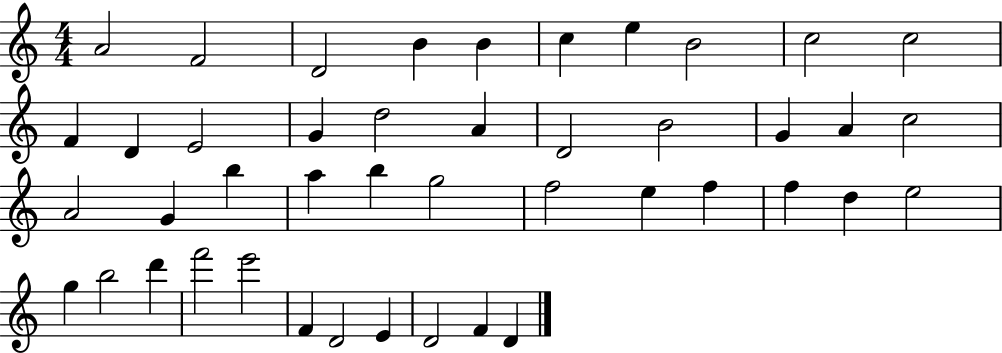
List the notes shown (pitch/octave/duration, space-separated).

A4/h F4/h D4/h B4/q B4/q C5/q E5/q B4/h C5/h C5/h F4/q D4/q E4/h G4/q D5/h A4/q D4/h B4/h G4/q A4/q C5/h A4/h G4/q B5/q A5/q B5/q G5/h F5/h E5/q F5/q F5/q D5/q E5/h G5/q B5/h D6/q F6/h E6/h F4/q D4/h E4/q D4/h F4/q D4/q